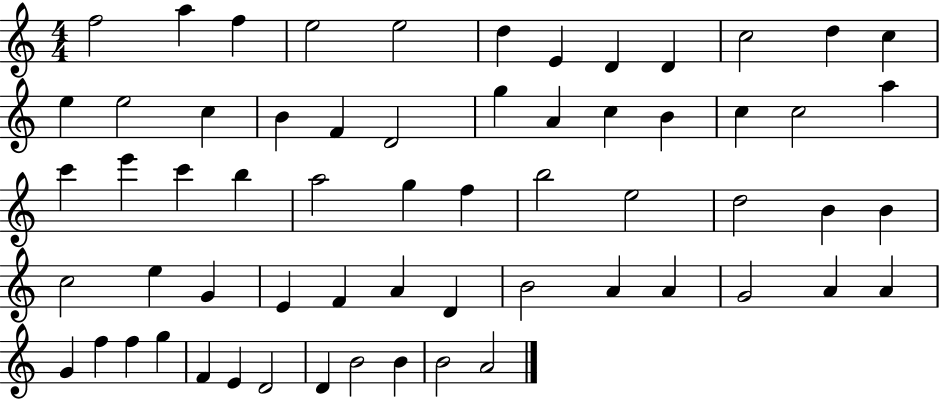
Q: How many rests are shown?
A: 0